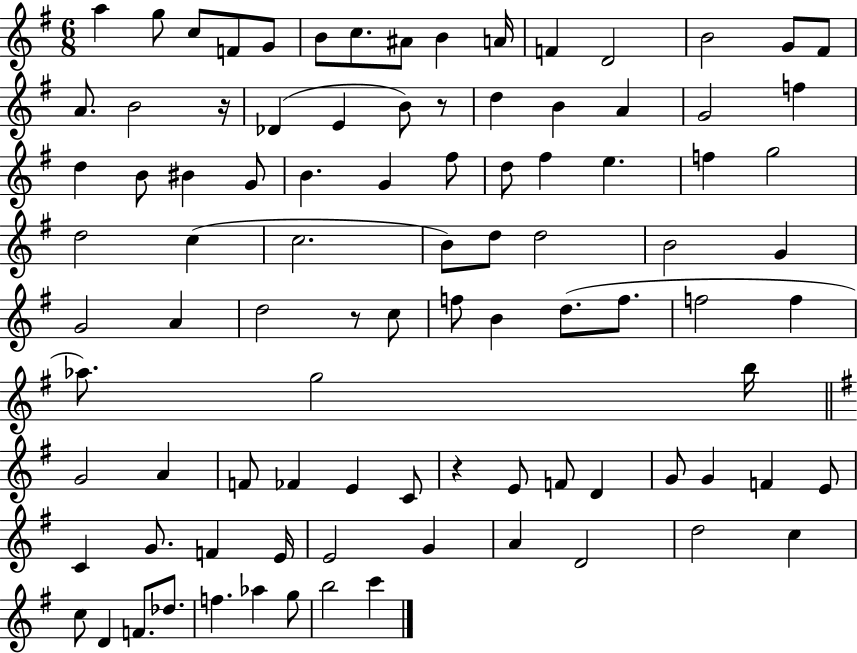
A5/q G5/e C5/e F4/e G4/e B4/e C5/e. A#4/e B4/q A4/s F4/q D4/h B4/h G4/e F#4/e A4/e. B4/h R/s Db4/q E4/q B4/e R/e D5/q B4/q A4/q G4/h F5/q D5/q B4/e B#4/q G4/e B4/q. G4/q F#5/e D5/e F#5/q E5/q. F5/q G5/h D5/h C5/q C5/h. B4/e D5/e D5/h B4/h G4/q G4/h A4/q D5/h R/e C5/e F5/e B4/q D5/e. F5/e. F5/h F5/q Ab5/e. G5/h B5/s G4/h A4/q F4/e Fb4/q E4/q C4/e R/q E4/e F4/e D4/q G4/e G4/q F4/q E4/e C4/q G4/e. F4/q E4/s E4/h G4/q A4/q D4/h D5/h C5/q C5/e D4/q F4/e. Db5/e. F5/q. Ab5/q G5/e B5/h C6/q